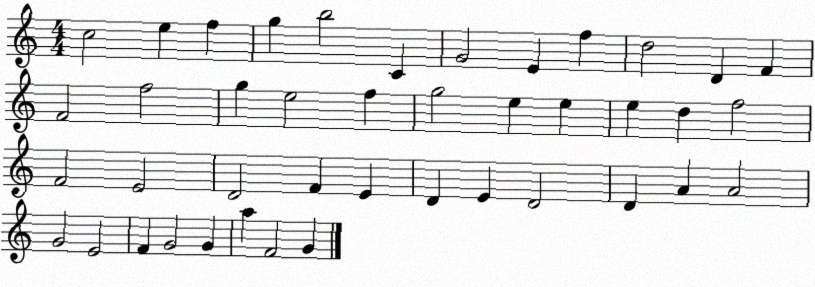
X:1
T:
M:4/4
L:1/8
K:C
c4 e2 f2 | g2 b4 C2 | G4 E2 f2 | d4 D2 F2 |
F4 f4 | g2 e4 f2 | g4 e2 e2 | e2 d2 f4 |
F4 E4 | D4 F2 E2 | D2 E2 D4 | D2 A2 A4 |
G4 E4 | F2 G4 G2 | a2 F4 G2 |]